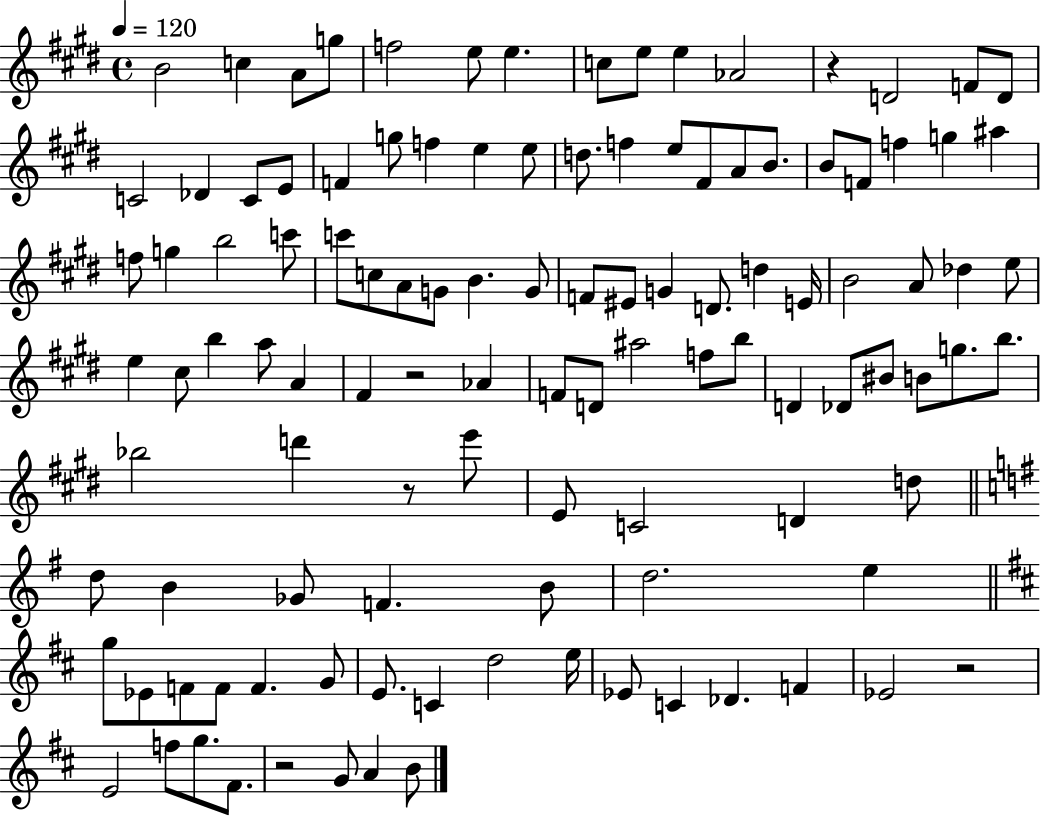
X:1
T:
M:C
L:1/8
Q:1/4=120
K:E
B4 =c2 A =g | =f4 e e3 | =c e e2 _A4 | z2 =D4 =F =D |
=C4 _D2 =C E | =F2 =g =f2 e2 e | =d3/2 =f2 e ^F A B3/2 | B =F =f2 =g2 ^a2 |
=f =g2 b4 =c' | =c' =c A =G B3 =G | =F ^E =G2 =D3/2 =d2 =E/2 | B4 A _d2 e |
e2 c b2 a A2 | F2 z4 _A2 | =F =D ^a4 =f b | =D2 _D ^B =B =g3/2 =b3/2 |
_b4 =d'2 z e' | E =C4 =D2 =d ||
K:G
d B2 _G =F3 B | d6 e2 ||
K:D
g _E =F =F =F3 G | E3/2 =C2 d4 e/2 | _E =C2 _D3 =F2 | _E4 z4 |
E4 =f g3/2 ^F3/2 | z4 G A2 B |]